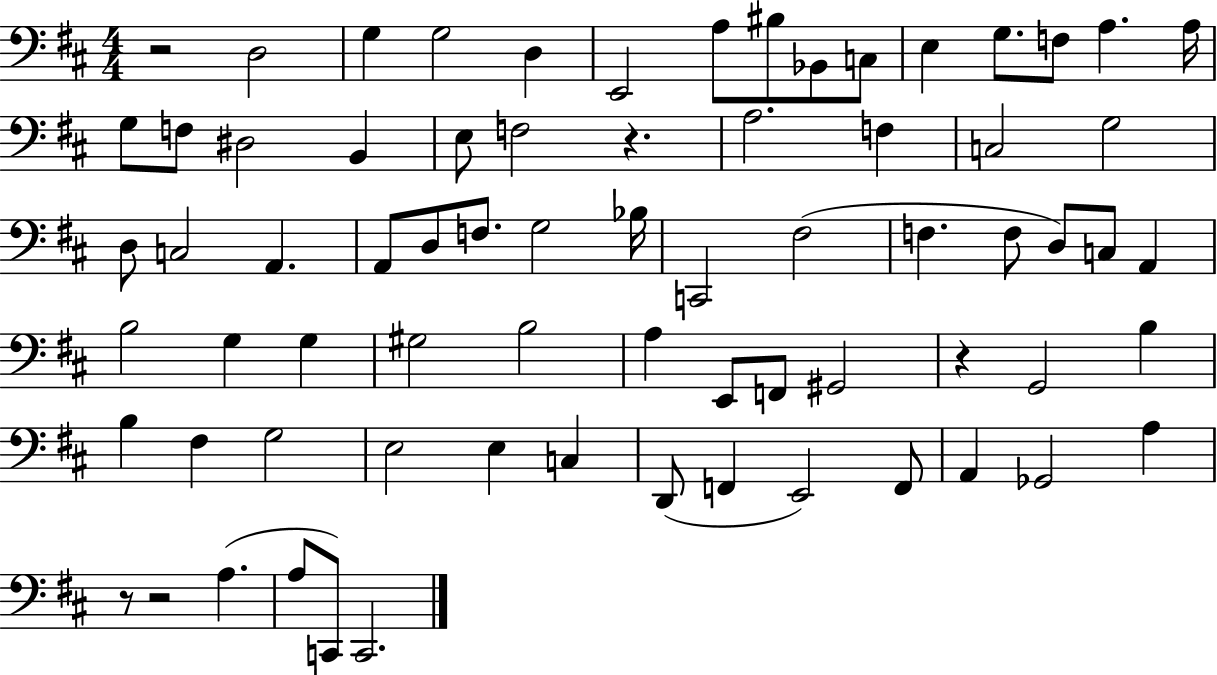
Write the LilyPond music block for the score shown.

{
  \clef bass
  \numericTimeSignature
  \time 4/4
  \key d \major
  r2 d2 | g4 g2 d4 | e,2 a8 bis8 bes,8 c8 | e4 g8. f8 a4. a16 | \break g8 f8 dis2 b,4 | e8 f2 r4. | a2. f4 | c2 g2 | \break d8 c2 a,4. | a,8 d8 f8. g2 bes16 | c,2 fis2( | f4. f8 d8) c8 a,4 | \break b2 g4 g4 | gis2 b2 | a4 e,8 f,8 gis,2 | r4 g,2 b4 | \break b4 fis4 g2 | e2 e4 c4 | d,8( f,4 e,2) f,8 | a,4 ges,2 a4 | \break r8 r2 a4.( | a8 c,8) c,2. | \bar "|."
}